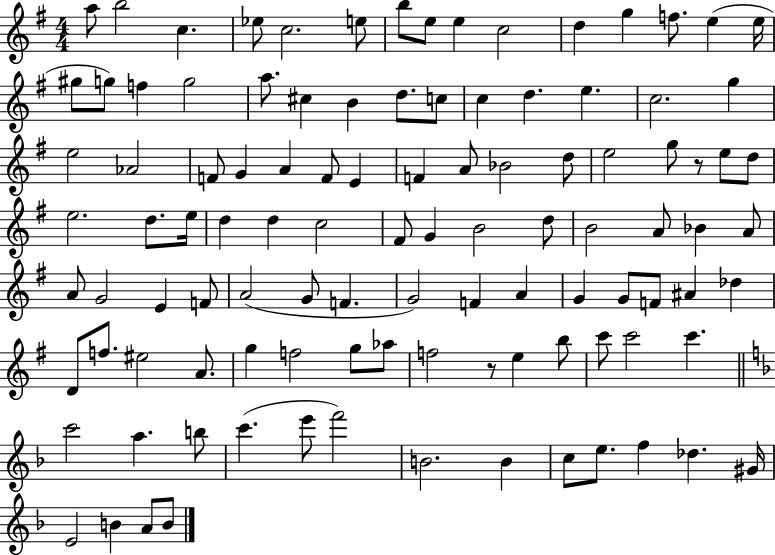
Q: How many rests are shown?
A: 2